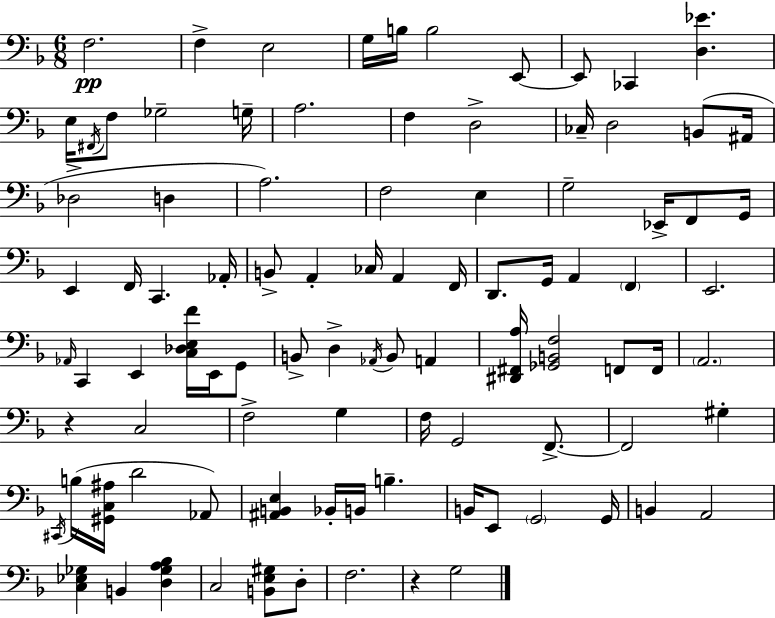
X:1
T:
M:6/8
L:1/8
K:F clef=bass
!pp!F,6 | !accent!F,2 E,4 | G,/2 =B,/2 =B,4 E,,- | E,, _C,,2 [D,_E]3 |
E,/2 {/^F,,/2} =F, !tenuto!_G,4 !tenuto!=G,/2 | A,6 | F,2 !accent!D,4 | !tenuto!_C,/2 D,4 (=B,, ^A,,/2 |
!accent!_D,4 =D,2 | A,6) | F,4 E,2 | !tenuto!G,4 !accent!_E,,/2 F,, G,,/2 |
E,,2 F,,/2 C,,3 ._A,,/2 | !accent!=B,, .A,,2 _C,/2 A,,2 F,,/2 | D,,3/2 G,,/2 A,,2 F,,2 | E,,6 |
{_A,,/2} C,,2 E,,2 [C,_D,E,F]/2 E,,/2 G,, | !accent!=B,, !accent!D,2 {/_A,,/2} =B,, =A,,2 | [^D,,^F,,A,]/2 [_G,,=B,,=F,]4 =F,, =F,,/2 | A,,6 |
z2 C,4 | !accent!F,4 G,2 | F,/2 G,,4 !accent!F,,3/2- | F,,4 .^G,2 |
{/^C,,/2} (=B,/2 [^G,,=C,^A,]/2 D4 _A,,) | [^A,,=B,,E,]2 ._B,,/2 =B,,/2 !tenuto!=B,3 | =B,,/2 E,, G,,4 G,,/2 | =B,,2 A,,4 |
[C,_E,_G,]2 =B,,2 [D,_G,A,_B,]2 | C,4 [=B,,E,^G,] .D, | F,6 | z2 G,4 |]